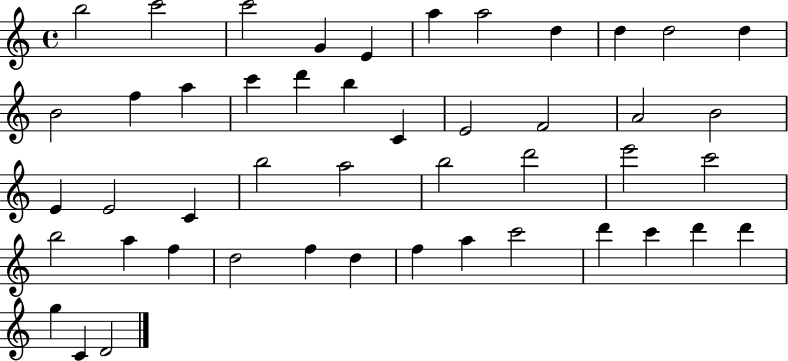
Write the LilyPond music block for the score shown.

{
  \clef treble
  \time 4/4
  \defaultTimeSignature
  \key c \major
  b''2 c'''2 | c'''2 g'4 e'4 | a''4 a''2 d''4 | d''4 d''2 d''4 | \break b'2 f''4 a''4 | c'''4 d'''4 b''4 c'4 | e'2 f'2 | a'2 b'2 | \break e'4 e'2 c'4 | b''2 a''2 | b''2 d'''2 | e'''2 c'''2 | \break b''2 a''4 f''4 | d''2 f''4 d''4 | f''4 a''4 c'''2 | d'''4 c'''4 d'''4 d'''4 | \break g''4 c'4 d'2 | \bar "|."
}